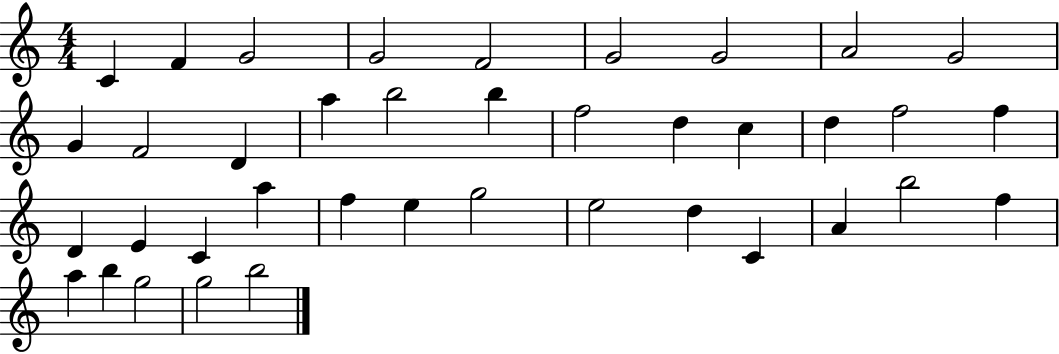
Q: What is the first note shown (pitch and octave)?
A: C4